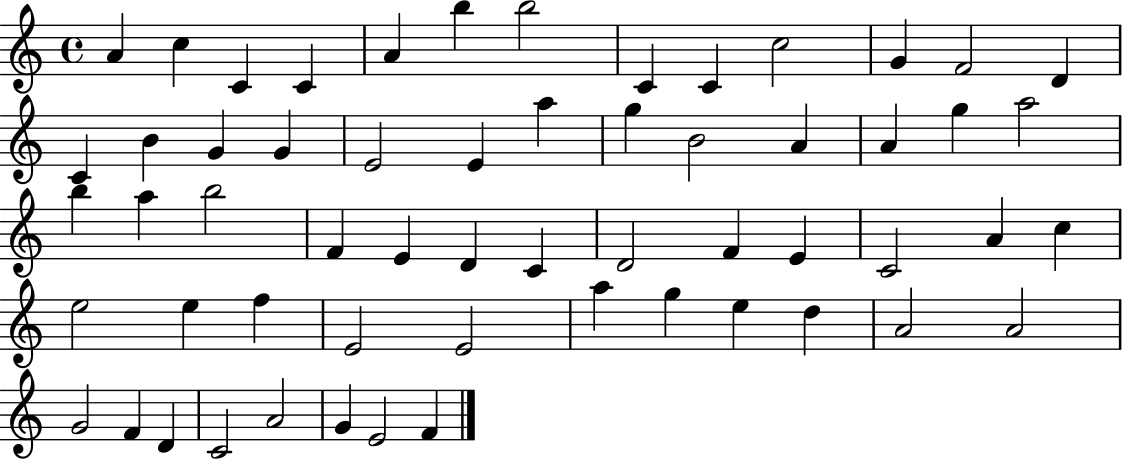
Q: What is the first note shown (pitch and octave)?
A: A4